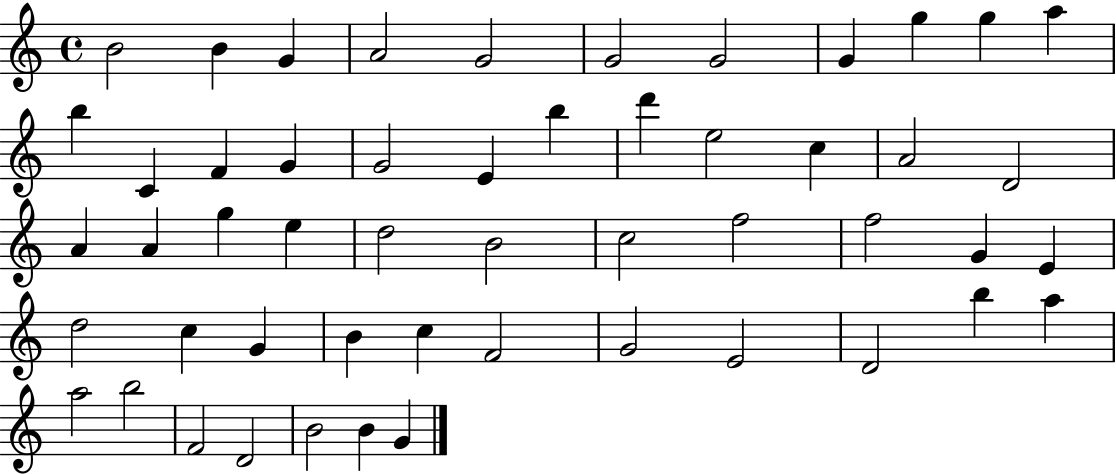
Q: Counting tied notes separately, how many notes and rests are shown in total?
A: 52